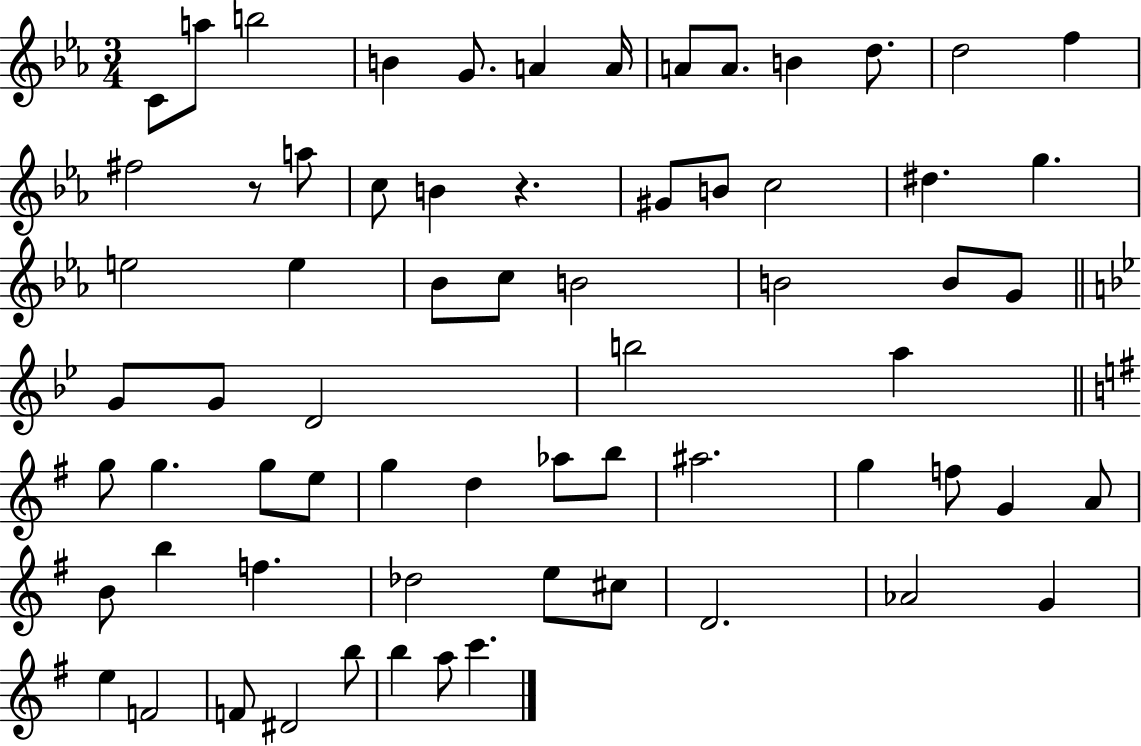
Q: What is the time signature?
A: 3/4